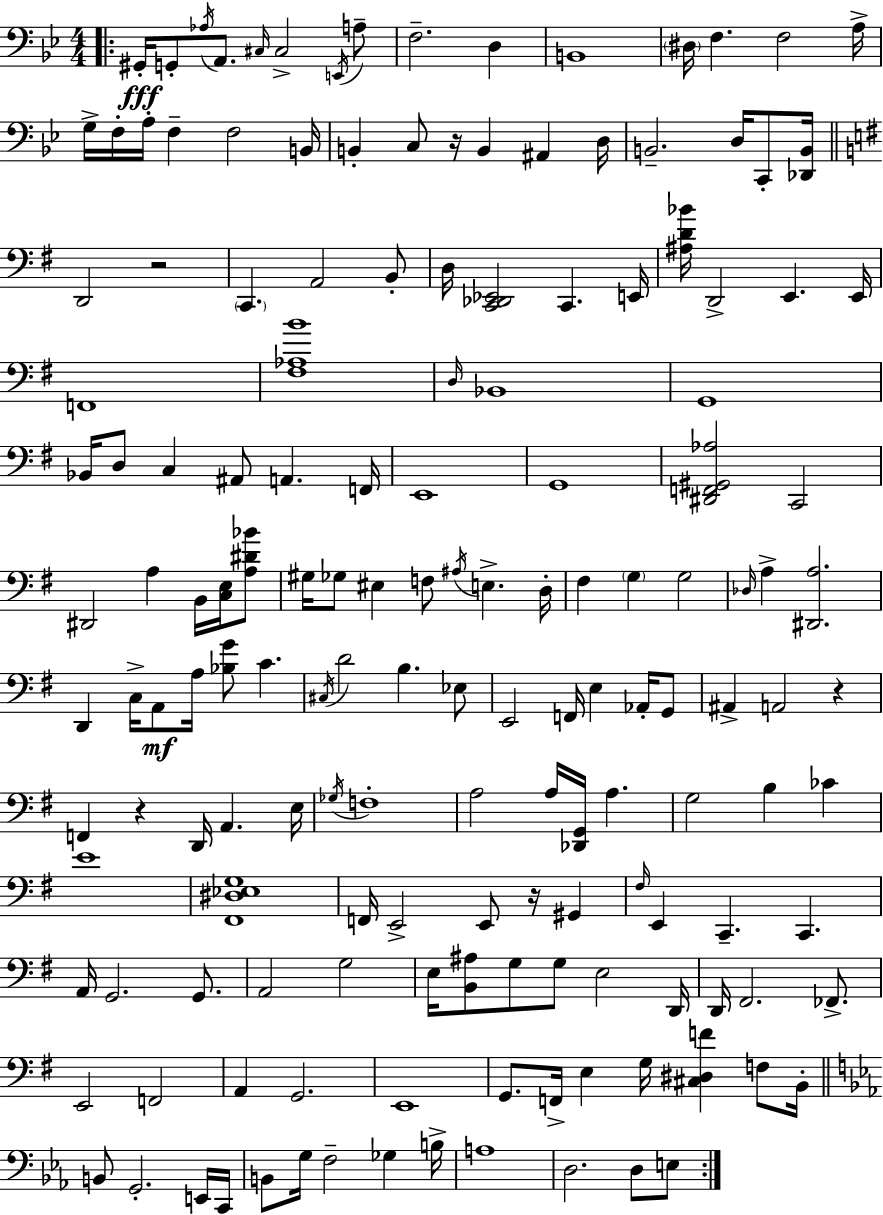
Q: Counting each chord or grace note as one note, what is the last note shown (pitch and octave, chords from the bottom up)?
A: E3